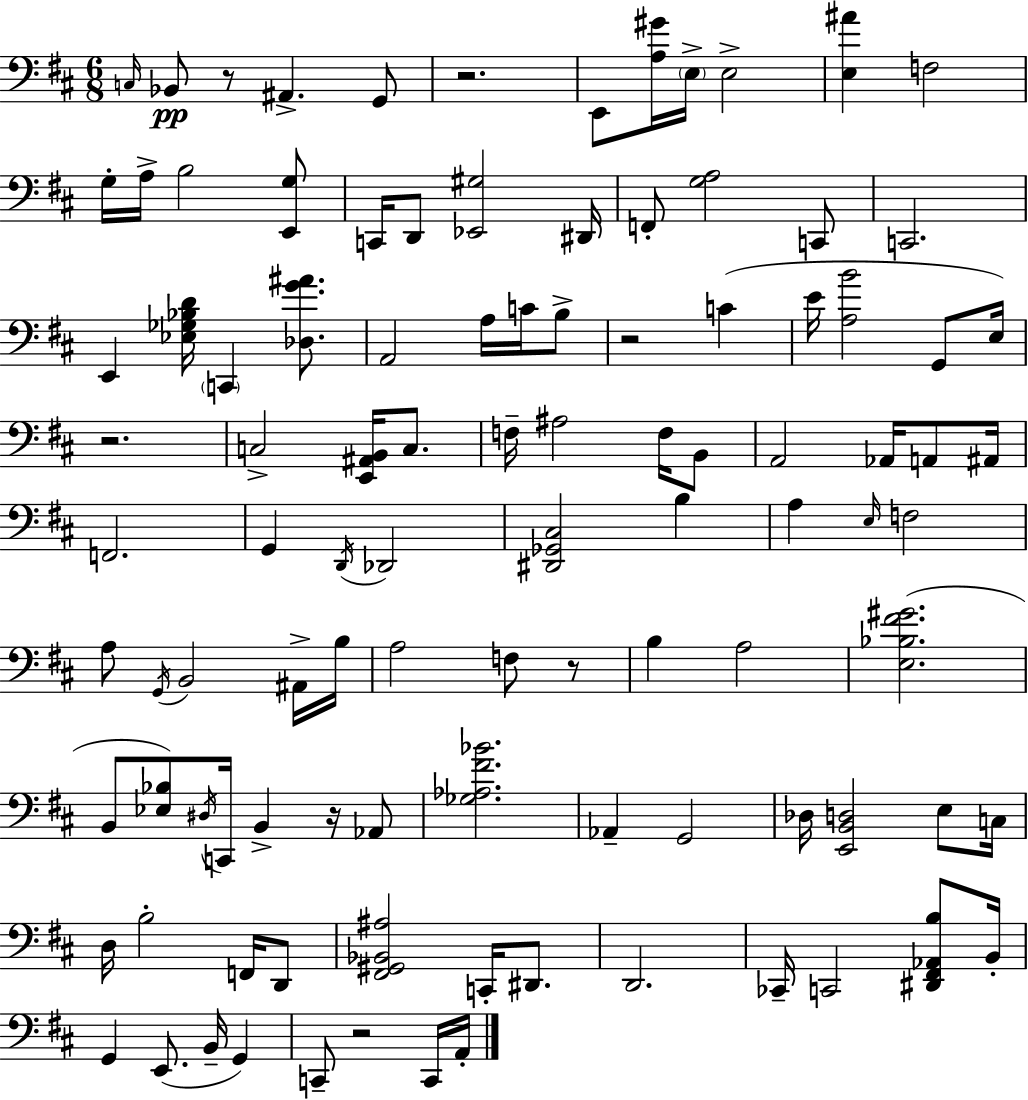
{C3/s} Bb2/e R/e A#2/q. G2/e R/h. E2/e [A3,G#4]/s E3/s E3/h [E3,A#4]/q F3/h G3/s A3/s B3/h [E2,G3]/e C2/s D2/e [Eb2,G#3]/h D#2/s F2/e [G3,A3]/h C2/e C2/h. E2/q [Eb3,Gb3,Bb3,D4]/s C2/q [Db3,G4,A#4]/e. A2/h A3/s C4/s B3/e R/h C4/q E4/s [A3,B4]/h G2/e E3/s R/h. C3/h [E2,A#2,B2]/s C3/e. F3/s A#3/h F3/s B2/e A2/h Ab2/s A2/e A#2/s F2/h. G2/q {D2/s} Db2/h [D#2,Gb2,C#3]/h B3/q A3/q {E3/s} F3/h A3/e {G2/s} B2/h A#2/s B3/s A3/h F3/e R/e B3/q A3/h [E3,Bb3,F#4,G#4]/h. B2/e [Eb3,Bb3]/e {D#3/s} C2/s B2/q R/s Ab2/e [Gb3,Ab3,F#4,Bb4]/h. Ab2/q G2/h Db3/s [E2,B2,D3]/h E3/e C3/s D3/s B3/h F2/s D2/e [F#2,G#2,Bb2,A#3]/h C2/s D#2/e. D2/h. Cb2/s C2/h [D#2,F#2,Ab2,B3]/e B2/s G2/q E2/e. B2/s G2/q C2/e R/h C2/s A2/s